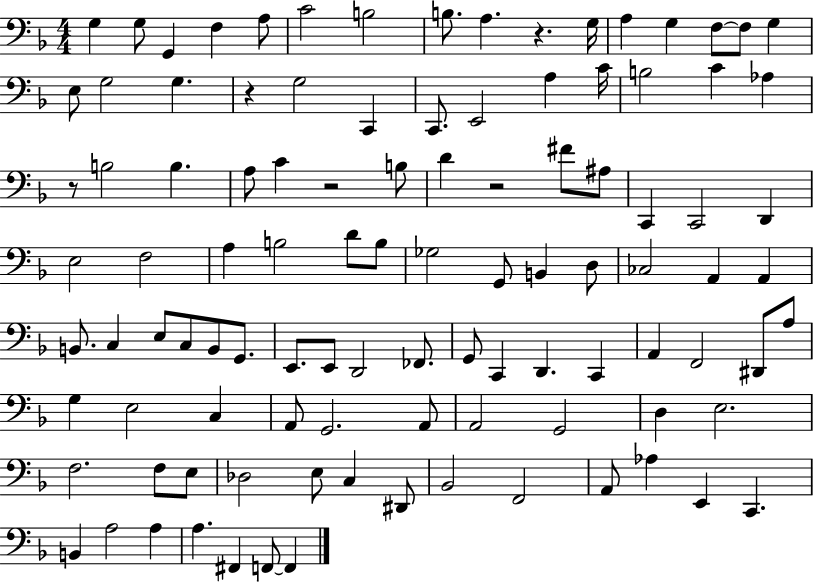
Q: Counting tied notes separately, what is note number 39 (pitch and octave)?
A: E3